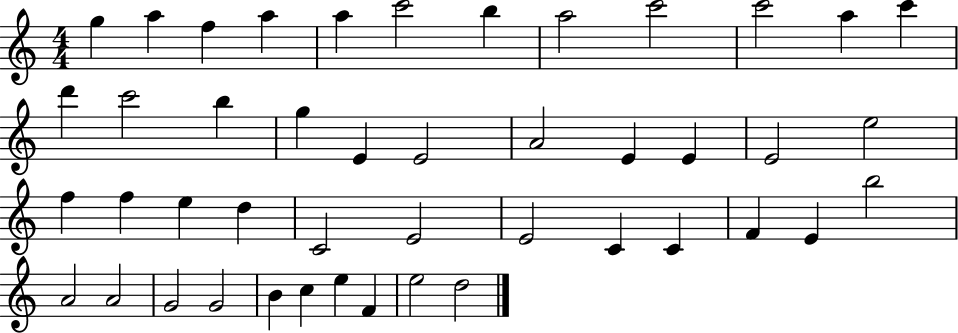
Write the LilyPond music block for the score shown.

{
  \clef treble
  \numericTimeSignature
  \time 4/4
  \key c \major
  g''4 a''4 f''4 a''4 | a''4 c'''2 b''4 | a''2 c'''2 | c'''2 a''4 c'''4 | \break d'''4 c'''2 b''4 | g''4 e'4 e'2 | a'2 e'4 e'4 | e'2 e''2 | \break f''4 f''4 e''4 d''4 | c'2 e'2 | e'2 c'4 c'4 | f'4 e'4 b''2 | \break a'2 a'2 | g'2 g'2 | b'4 c''4 e''4 f'4 | e''2 d''2 | \break \bar "|."
}